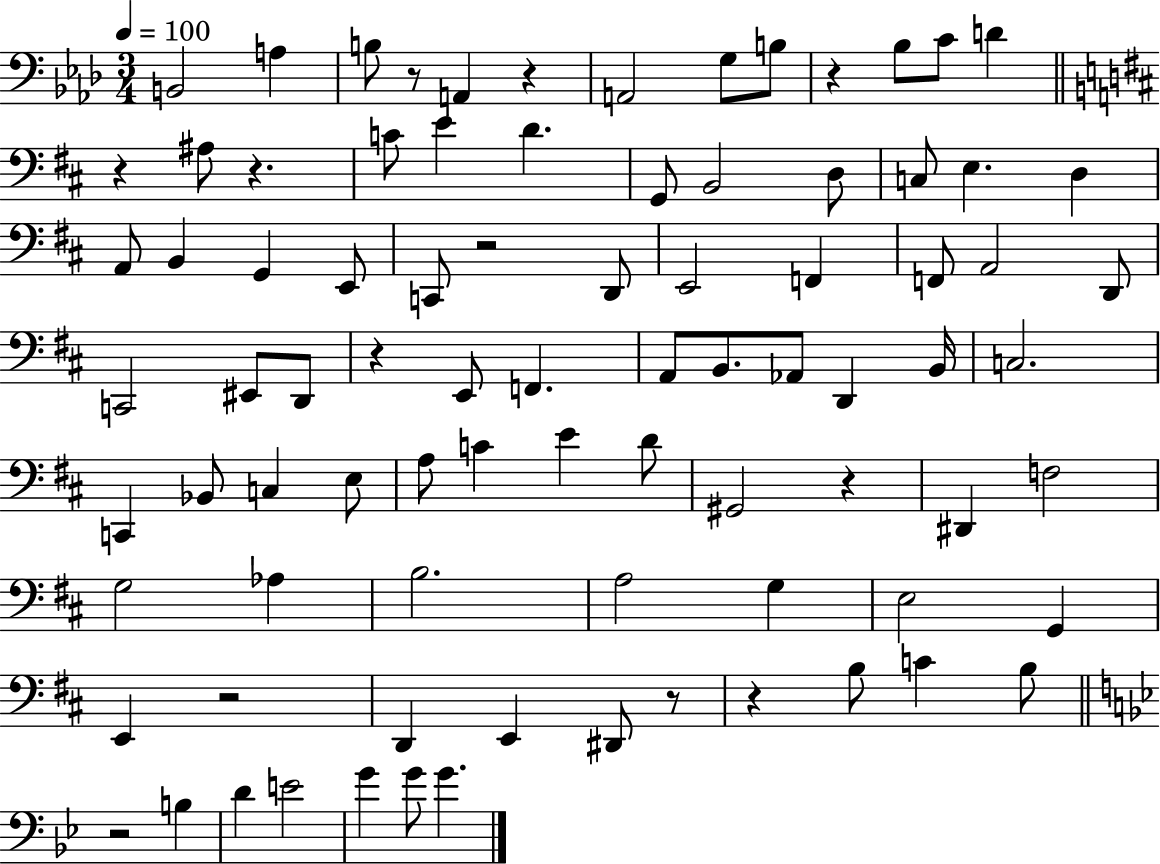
X:1
T:
M:3/4
L:1/8
Q:1/4=100
K:Ab clef=bass
=B,,4 =A,2 | =B, z =A,,2 z2 | =A,,4 G, =B, | z2 B, C =D2 ||
K:Bm clef=bass
z2 ^A, z3 | =C E2 D3 | G,, B,,4 D, | =C, E,3 D,2 |
A,, B,,2 G,,2 E,, | =C,, z4 D,, | E,,4 =F,,2 | =F,, A,,4 D,, |
=C,,4 ^E,, D,, | z2 E,, =F,,3 | A,, B,,3/2 _A,, D,,2 B,,/2 | =C,6 |
=C,,2 _B,, =C,2 E, | A, =C2 E2 D | ^G,,4 z2 | ^D,,2 =F,4 |
G,4 _A,2 | B,6 | A,4 G,2 | E,4 G,,2 |
E,,2 z4 | D,,2 E,,2 ^D,, z | z2 B, =C2 B, ||
K:Bb clef=bass
z4 =B,2 | D2 =E4 | G2 G G3 |]